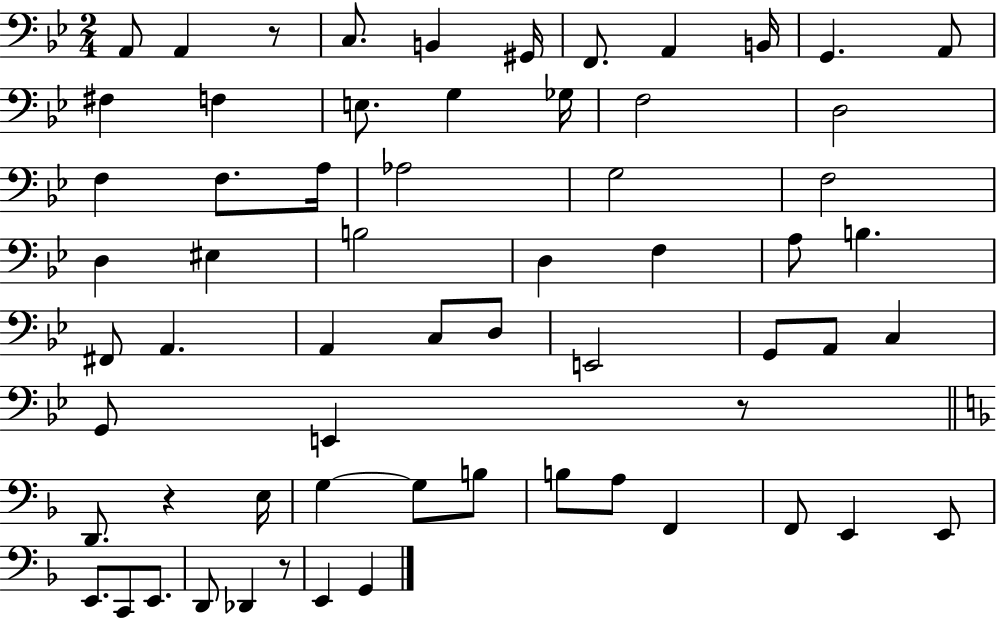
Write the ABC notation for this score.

X:1
T:
M:2/4
L:1/8
K:Bb clef=bass
A,, A,,2 z | C,3/2 =B,,2 ^G,,/2 | F,,3/2 A,,2 =B,,/2 | G,,3 A,, |
^F,2 =F,2 | =E,3/2 G,2 _G,/2 | F,4 | D,4 |
F,2 F,3/2 A,/2 | _A,4 | G,4 | F,4 |
D,2 ^E,2 | =B,4 | D,2 F,2 | A, =B,3 |
^F,, A,,3 | A,,2 C, D, | =E,,4 | G,, A,, C,2 |
G,, =E,,2 z ||
K:F clef=bass
D,,3/2 z2 E,/2 | G,2- G, =B, | =B, A, F,,2 | F,, E,,2 E,, |
E,,3/2 C,, E,,3/2 | D,, _D,,2 z | E,,2 G,,2 |]